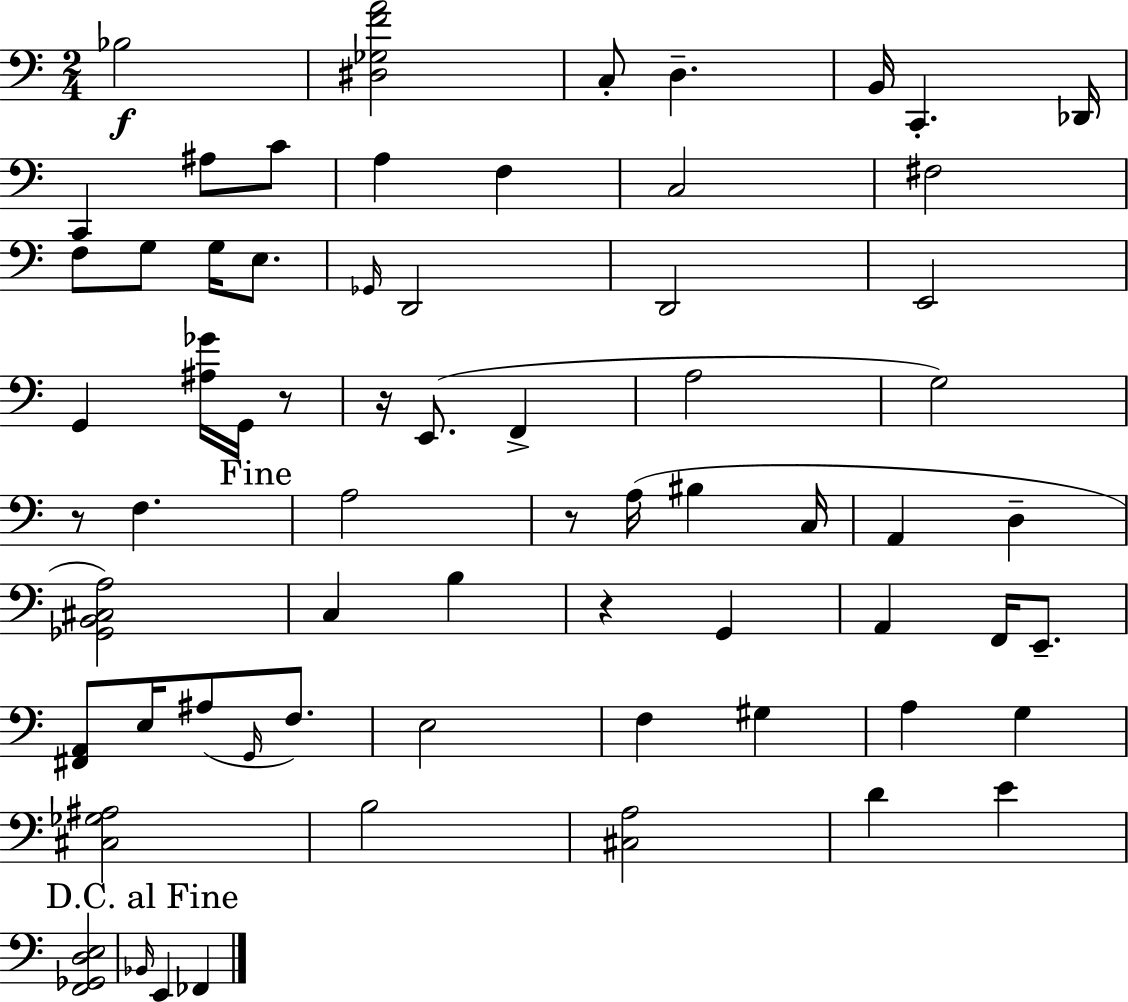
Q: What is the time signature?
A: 2/4